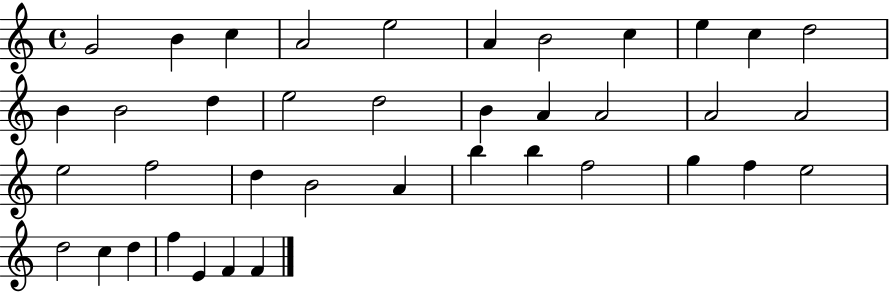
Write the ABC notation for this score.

X:1
T:
M:C
L:1/8
K:C
G4 B2 c2 | A4 e4 | A2 B4 c2 | e2 c2 d4 |
B2 B4 d2 | e4 d4 | B2 A2 A4 | A4 A4 |
e4 f4 | d2 B4 A2 | b2 b2 f4 | g2 f2 e4 |
d4 c2 d2 | f2 E2 F2 F2 |]